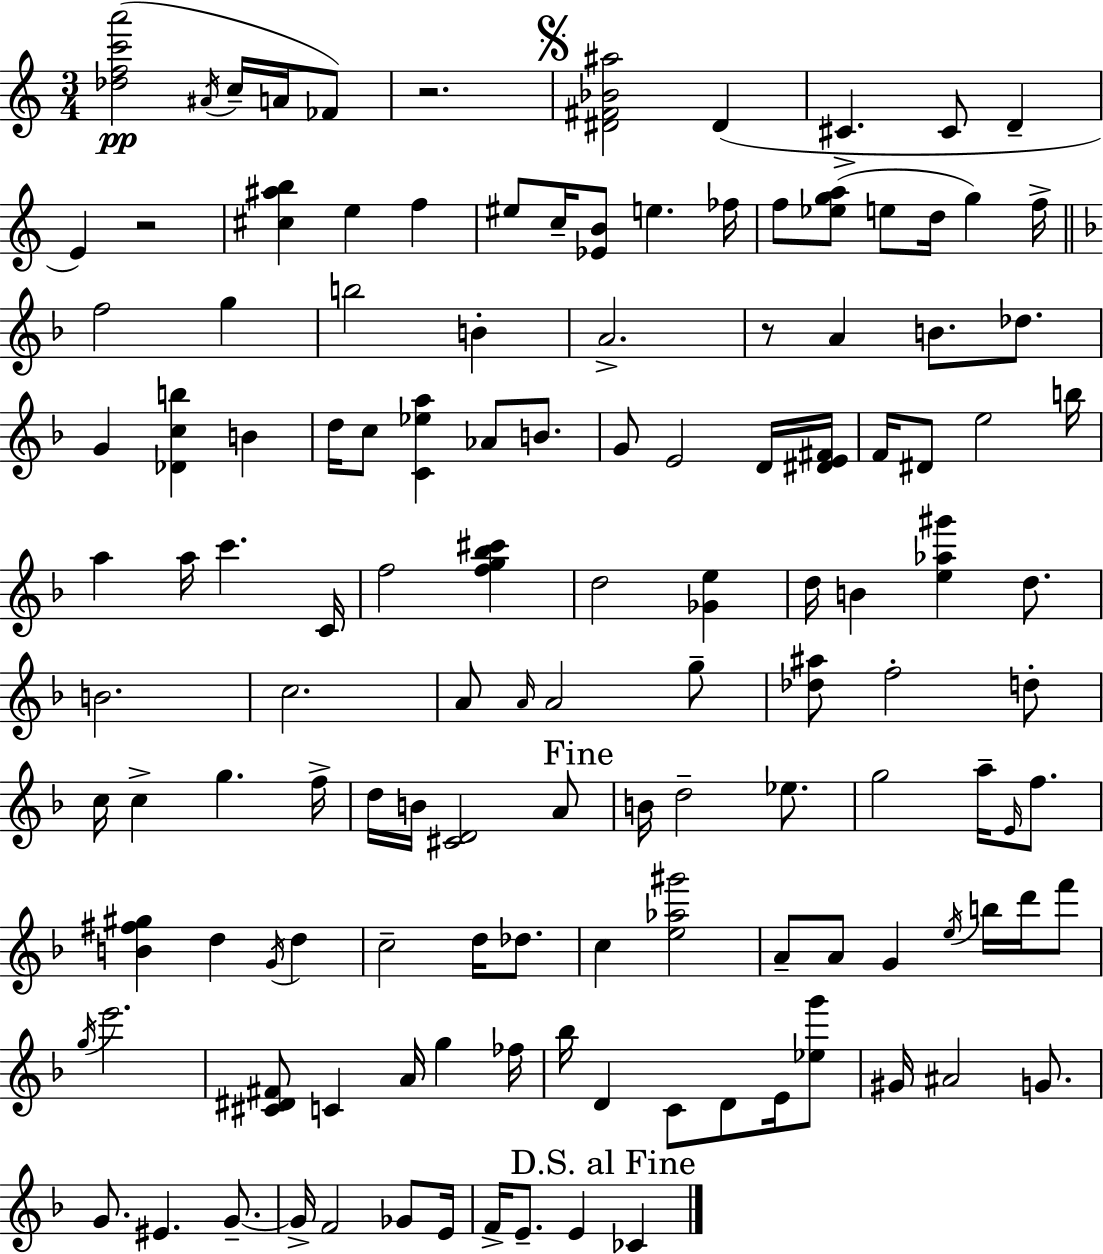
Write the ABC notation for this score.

X:1
T:
M:3/4
L:1/8
K:Am
(!pp![_dfc'a']4 {/^A/2} !tenuto!c/2 =A/2 _F) | z6 !segno!| [^D^F_B^a]4 (^D2 | !accent!^C3 ^C !tenuto!D2 |
E2) z4 | [^c^ab]2 e2 f2 | ^e !tenuto!c/2 [_EB] =e3 _f/2 | f ([_ega] =e d/2 g2) !accent!f/2 ||
K:Dm
f4 g2 | =b4 .=B2 | !accent!A6 | z A2 =B3/2 _d3/2 |
G2 [_Dc=b]2 =B2 | d/2 c [C_ea]2 _A =B3/2 | G E4 D/2 [^DE^F]/2 | F/2 ^D e4 =b/2 |
a2 a/2 c'3 C/2 | f4 [fgb^c']2 | d4 [_Ge]2 | d/2 =B2 [e_a^g']2 d3/2 |
=B6 | c6 | A {A/2} A4 !tenuto!g | [_d^a] .f4 .=d |
c/2 !accent!c2 g3 !accent!f/2 | d/2 =B/2 [^CD]4 A "^Fine"| =B/2 !tenuto!d4 _e3/2 | g4 !tenuto!a/2 {E/2} f3/2 |
[=B^f^g]2 d2 {/=G/2} d2 | !tenuto!c4 d/2 _d3/2 | c2 [e_a^g']4 | !tenuto!A A G2 {/e/2} =b/2 d'/2 f' |
{/g/2} e'6 | [^C^D^F] =C2 A/2 g2 _f/2 | b/2 D2 C D E/2 [_eg'] | ^G/2 ^A4 =G3/2 |
G3/2 ^E3 !tenuto!G3/2- | !accent!G/2 F4 _G E/2 | !accent!F/2 !tenuto!E3/2 E2 _C2 "^D.S. al Fine"|]